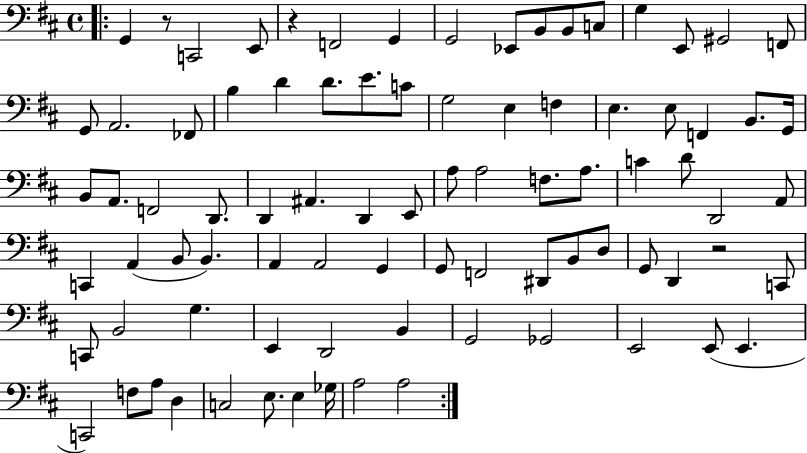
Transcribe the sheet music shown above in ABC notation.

X:1
T:
M:C
L:1/8
K:D clef=bass
|: G,,2 z =C,,4 E,, | z2 =F,,4 G,,2 | G,,4 _E,, B,, B,, =C, | G,2 E,, ^G,,4 =F,, |
G,, A,,6 _F,, | B,2 D2 D3/2 E3/2 =C | G,4 E,2 =F,2 | E,3 E, =F,,2 B,,3/2 G,,/2 |
B,, A,,3/2 =F,,4 D,,3/2 | D,,2 ^A,,3 D,,2 E,, | A, A,4 =F,3/2 A,3/2 | =C2 D D,,4 A,, |
=C,,2 (A,,2 B,, B,,3) | A,,2 A,,4 G,,2 | G,, =F,,4 ^D,, B,, =D, | G,, D,,2 z4 =C,, |
=C,, B,,4 G,3 | E,,2 D,,4 B,,2 | G,,4 _G,,4 | E,,4 (E,, E,,3 |
=C,,4) =F, A, D,2 | =C,4 E,3/2 E,2 _G,/2 | A,4 A,4 :|